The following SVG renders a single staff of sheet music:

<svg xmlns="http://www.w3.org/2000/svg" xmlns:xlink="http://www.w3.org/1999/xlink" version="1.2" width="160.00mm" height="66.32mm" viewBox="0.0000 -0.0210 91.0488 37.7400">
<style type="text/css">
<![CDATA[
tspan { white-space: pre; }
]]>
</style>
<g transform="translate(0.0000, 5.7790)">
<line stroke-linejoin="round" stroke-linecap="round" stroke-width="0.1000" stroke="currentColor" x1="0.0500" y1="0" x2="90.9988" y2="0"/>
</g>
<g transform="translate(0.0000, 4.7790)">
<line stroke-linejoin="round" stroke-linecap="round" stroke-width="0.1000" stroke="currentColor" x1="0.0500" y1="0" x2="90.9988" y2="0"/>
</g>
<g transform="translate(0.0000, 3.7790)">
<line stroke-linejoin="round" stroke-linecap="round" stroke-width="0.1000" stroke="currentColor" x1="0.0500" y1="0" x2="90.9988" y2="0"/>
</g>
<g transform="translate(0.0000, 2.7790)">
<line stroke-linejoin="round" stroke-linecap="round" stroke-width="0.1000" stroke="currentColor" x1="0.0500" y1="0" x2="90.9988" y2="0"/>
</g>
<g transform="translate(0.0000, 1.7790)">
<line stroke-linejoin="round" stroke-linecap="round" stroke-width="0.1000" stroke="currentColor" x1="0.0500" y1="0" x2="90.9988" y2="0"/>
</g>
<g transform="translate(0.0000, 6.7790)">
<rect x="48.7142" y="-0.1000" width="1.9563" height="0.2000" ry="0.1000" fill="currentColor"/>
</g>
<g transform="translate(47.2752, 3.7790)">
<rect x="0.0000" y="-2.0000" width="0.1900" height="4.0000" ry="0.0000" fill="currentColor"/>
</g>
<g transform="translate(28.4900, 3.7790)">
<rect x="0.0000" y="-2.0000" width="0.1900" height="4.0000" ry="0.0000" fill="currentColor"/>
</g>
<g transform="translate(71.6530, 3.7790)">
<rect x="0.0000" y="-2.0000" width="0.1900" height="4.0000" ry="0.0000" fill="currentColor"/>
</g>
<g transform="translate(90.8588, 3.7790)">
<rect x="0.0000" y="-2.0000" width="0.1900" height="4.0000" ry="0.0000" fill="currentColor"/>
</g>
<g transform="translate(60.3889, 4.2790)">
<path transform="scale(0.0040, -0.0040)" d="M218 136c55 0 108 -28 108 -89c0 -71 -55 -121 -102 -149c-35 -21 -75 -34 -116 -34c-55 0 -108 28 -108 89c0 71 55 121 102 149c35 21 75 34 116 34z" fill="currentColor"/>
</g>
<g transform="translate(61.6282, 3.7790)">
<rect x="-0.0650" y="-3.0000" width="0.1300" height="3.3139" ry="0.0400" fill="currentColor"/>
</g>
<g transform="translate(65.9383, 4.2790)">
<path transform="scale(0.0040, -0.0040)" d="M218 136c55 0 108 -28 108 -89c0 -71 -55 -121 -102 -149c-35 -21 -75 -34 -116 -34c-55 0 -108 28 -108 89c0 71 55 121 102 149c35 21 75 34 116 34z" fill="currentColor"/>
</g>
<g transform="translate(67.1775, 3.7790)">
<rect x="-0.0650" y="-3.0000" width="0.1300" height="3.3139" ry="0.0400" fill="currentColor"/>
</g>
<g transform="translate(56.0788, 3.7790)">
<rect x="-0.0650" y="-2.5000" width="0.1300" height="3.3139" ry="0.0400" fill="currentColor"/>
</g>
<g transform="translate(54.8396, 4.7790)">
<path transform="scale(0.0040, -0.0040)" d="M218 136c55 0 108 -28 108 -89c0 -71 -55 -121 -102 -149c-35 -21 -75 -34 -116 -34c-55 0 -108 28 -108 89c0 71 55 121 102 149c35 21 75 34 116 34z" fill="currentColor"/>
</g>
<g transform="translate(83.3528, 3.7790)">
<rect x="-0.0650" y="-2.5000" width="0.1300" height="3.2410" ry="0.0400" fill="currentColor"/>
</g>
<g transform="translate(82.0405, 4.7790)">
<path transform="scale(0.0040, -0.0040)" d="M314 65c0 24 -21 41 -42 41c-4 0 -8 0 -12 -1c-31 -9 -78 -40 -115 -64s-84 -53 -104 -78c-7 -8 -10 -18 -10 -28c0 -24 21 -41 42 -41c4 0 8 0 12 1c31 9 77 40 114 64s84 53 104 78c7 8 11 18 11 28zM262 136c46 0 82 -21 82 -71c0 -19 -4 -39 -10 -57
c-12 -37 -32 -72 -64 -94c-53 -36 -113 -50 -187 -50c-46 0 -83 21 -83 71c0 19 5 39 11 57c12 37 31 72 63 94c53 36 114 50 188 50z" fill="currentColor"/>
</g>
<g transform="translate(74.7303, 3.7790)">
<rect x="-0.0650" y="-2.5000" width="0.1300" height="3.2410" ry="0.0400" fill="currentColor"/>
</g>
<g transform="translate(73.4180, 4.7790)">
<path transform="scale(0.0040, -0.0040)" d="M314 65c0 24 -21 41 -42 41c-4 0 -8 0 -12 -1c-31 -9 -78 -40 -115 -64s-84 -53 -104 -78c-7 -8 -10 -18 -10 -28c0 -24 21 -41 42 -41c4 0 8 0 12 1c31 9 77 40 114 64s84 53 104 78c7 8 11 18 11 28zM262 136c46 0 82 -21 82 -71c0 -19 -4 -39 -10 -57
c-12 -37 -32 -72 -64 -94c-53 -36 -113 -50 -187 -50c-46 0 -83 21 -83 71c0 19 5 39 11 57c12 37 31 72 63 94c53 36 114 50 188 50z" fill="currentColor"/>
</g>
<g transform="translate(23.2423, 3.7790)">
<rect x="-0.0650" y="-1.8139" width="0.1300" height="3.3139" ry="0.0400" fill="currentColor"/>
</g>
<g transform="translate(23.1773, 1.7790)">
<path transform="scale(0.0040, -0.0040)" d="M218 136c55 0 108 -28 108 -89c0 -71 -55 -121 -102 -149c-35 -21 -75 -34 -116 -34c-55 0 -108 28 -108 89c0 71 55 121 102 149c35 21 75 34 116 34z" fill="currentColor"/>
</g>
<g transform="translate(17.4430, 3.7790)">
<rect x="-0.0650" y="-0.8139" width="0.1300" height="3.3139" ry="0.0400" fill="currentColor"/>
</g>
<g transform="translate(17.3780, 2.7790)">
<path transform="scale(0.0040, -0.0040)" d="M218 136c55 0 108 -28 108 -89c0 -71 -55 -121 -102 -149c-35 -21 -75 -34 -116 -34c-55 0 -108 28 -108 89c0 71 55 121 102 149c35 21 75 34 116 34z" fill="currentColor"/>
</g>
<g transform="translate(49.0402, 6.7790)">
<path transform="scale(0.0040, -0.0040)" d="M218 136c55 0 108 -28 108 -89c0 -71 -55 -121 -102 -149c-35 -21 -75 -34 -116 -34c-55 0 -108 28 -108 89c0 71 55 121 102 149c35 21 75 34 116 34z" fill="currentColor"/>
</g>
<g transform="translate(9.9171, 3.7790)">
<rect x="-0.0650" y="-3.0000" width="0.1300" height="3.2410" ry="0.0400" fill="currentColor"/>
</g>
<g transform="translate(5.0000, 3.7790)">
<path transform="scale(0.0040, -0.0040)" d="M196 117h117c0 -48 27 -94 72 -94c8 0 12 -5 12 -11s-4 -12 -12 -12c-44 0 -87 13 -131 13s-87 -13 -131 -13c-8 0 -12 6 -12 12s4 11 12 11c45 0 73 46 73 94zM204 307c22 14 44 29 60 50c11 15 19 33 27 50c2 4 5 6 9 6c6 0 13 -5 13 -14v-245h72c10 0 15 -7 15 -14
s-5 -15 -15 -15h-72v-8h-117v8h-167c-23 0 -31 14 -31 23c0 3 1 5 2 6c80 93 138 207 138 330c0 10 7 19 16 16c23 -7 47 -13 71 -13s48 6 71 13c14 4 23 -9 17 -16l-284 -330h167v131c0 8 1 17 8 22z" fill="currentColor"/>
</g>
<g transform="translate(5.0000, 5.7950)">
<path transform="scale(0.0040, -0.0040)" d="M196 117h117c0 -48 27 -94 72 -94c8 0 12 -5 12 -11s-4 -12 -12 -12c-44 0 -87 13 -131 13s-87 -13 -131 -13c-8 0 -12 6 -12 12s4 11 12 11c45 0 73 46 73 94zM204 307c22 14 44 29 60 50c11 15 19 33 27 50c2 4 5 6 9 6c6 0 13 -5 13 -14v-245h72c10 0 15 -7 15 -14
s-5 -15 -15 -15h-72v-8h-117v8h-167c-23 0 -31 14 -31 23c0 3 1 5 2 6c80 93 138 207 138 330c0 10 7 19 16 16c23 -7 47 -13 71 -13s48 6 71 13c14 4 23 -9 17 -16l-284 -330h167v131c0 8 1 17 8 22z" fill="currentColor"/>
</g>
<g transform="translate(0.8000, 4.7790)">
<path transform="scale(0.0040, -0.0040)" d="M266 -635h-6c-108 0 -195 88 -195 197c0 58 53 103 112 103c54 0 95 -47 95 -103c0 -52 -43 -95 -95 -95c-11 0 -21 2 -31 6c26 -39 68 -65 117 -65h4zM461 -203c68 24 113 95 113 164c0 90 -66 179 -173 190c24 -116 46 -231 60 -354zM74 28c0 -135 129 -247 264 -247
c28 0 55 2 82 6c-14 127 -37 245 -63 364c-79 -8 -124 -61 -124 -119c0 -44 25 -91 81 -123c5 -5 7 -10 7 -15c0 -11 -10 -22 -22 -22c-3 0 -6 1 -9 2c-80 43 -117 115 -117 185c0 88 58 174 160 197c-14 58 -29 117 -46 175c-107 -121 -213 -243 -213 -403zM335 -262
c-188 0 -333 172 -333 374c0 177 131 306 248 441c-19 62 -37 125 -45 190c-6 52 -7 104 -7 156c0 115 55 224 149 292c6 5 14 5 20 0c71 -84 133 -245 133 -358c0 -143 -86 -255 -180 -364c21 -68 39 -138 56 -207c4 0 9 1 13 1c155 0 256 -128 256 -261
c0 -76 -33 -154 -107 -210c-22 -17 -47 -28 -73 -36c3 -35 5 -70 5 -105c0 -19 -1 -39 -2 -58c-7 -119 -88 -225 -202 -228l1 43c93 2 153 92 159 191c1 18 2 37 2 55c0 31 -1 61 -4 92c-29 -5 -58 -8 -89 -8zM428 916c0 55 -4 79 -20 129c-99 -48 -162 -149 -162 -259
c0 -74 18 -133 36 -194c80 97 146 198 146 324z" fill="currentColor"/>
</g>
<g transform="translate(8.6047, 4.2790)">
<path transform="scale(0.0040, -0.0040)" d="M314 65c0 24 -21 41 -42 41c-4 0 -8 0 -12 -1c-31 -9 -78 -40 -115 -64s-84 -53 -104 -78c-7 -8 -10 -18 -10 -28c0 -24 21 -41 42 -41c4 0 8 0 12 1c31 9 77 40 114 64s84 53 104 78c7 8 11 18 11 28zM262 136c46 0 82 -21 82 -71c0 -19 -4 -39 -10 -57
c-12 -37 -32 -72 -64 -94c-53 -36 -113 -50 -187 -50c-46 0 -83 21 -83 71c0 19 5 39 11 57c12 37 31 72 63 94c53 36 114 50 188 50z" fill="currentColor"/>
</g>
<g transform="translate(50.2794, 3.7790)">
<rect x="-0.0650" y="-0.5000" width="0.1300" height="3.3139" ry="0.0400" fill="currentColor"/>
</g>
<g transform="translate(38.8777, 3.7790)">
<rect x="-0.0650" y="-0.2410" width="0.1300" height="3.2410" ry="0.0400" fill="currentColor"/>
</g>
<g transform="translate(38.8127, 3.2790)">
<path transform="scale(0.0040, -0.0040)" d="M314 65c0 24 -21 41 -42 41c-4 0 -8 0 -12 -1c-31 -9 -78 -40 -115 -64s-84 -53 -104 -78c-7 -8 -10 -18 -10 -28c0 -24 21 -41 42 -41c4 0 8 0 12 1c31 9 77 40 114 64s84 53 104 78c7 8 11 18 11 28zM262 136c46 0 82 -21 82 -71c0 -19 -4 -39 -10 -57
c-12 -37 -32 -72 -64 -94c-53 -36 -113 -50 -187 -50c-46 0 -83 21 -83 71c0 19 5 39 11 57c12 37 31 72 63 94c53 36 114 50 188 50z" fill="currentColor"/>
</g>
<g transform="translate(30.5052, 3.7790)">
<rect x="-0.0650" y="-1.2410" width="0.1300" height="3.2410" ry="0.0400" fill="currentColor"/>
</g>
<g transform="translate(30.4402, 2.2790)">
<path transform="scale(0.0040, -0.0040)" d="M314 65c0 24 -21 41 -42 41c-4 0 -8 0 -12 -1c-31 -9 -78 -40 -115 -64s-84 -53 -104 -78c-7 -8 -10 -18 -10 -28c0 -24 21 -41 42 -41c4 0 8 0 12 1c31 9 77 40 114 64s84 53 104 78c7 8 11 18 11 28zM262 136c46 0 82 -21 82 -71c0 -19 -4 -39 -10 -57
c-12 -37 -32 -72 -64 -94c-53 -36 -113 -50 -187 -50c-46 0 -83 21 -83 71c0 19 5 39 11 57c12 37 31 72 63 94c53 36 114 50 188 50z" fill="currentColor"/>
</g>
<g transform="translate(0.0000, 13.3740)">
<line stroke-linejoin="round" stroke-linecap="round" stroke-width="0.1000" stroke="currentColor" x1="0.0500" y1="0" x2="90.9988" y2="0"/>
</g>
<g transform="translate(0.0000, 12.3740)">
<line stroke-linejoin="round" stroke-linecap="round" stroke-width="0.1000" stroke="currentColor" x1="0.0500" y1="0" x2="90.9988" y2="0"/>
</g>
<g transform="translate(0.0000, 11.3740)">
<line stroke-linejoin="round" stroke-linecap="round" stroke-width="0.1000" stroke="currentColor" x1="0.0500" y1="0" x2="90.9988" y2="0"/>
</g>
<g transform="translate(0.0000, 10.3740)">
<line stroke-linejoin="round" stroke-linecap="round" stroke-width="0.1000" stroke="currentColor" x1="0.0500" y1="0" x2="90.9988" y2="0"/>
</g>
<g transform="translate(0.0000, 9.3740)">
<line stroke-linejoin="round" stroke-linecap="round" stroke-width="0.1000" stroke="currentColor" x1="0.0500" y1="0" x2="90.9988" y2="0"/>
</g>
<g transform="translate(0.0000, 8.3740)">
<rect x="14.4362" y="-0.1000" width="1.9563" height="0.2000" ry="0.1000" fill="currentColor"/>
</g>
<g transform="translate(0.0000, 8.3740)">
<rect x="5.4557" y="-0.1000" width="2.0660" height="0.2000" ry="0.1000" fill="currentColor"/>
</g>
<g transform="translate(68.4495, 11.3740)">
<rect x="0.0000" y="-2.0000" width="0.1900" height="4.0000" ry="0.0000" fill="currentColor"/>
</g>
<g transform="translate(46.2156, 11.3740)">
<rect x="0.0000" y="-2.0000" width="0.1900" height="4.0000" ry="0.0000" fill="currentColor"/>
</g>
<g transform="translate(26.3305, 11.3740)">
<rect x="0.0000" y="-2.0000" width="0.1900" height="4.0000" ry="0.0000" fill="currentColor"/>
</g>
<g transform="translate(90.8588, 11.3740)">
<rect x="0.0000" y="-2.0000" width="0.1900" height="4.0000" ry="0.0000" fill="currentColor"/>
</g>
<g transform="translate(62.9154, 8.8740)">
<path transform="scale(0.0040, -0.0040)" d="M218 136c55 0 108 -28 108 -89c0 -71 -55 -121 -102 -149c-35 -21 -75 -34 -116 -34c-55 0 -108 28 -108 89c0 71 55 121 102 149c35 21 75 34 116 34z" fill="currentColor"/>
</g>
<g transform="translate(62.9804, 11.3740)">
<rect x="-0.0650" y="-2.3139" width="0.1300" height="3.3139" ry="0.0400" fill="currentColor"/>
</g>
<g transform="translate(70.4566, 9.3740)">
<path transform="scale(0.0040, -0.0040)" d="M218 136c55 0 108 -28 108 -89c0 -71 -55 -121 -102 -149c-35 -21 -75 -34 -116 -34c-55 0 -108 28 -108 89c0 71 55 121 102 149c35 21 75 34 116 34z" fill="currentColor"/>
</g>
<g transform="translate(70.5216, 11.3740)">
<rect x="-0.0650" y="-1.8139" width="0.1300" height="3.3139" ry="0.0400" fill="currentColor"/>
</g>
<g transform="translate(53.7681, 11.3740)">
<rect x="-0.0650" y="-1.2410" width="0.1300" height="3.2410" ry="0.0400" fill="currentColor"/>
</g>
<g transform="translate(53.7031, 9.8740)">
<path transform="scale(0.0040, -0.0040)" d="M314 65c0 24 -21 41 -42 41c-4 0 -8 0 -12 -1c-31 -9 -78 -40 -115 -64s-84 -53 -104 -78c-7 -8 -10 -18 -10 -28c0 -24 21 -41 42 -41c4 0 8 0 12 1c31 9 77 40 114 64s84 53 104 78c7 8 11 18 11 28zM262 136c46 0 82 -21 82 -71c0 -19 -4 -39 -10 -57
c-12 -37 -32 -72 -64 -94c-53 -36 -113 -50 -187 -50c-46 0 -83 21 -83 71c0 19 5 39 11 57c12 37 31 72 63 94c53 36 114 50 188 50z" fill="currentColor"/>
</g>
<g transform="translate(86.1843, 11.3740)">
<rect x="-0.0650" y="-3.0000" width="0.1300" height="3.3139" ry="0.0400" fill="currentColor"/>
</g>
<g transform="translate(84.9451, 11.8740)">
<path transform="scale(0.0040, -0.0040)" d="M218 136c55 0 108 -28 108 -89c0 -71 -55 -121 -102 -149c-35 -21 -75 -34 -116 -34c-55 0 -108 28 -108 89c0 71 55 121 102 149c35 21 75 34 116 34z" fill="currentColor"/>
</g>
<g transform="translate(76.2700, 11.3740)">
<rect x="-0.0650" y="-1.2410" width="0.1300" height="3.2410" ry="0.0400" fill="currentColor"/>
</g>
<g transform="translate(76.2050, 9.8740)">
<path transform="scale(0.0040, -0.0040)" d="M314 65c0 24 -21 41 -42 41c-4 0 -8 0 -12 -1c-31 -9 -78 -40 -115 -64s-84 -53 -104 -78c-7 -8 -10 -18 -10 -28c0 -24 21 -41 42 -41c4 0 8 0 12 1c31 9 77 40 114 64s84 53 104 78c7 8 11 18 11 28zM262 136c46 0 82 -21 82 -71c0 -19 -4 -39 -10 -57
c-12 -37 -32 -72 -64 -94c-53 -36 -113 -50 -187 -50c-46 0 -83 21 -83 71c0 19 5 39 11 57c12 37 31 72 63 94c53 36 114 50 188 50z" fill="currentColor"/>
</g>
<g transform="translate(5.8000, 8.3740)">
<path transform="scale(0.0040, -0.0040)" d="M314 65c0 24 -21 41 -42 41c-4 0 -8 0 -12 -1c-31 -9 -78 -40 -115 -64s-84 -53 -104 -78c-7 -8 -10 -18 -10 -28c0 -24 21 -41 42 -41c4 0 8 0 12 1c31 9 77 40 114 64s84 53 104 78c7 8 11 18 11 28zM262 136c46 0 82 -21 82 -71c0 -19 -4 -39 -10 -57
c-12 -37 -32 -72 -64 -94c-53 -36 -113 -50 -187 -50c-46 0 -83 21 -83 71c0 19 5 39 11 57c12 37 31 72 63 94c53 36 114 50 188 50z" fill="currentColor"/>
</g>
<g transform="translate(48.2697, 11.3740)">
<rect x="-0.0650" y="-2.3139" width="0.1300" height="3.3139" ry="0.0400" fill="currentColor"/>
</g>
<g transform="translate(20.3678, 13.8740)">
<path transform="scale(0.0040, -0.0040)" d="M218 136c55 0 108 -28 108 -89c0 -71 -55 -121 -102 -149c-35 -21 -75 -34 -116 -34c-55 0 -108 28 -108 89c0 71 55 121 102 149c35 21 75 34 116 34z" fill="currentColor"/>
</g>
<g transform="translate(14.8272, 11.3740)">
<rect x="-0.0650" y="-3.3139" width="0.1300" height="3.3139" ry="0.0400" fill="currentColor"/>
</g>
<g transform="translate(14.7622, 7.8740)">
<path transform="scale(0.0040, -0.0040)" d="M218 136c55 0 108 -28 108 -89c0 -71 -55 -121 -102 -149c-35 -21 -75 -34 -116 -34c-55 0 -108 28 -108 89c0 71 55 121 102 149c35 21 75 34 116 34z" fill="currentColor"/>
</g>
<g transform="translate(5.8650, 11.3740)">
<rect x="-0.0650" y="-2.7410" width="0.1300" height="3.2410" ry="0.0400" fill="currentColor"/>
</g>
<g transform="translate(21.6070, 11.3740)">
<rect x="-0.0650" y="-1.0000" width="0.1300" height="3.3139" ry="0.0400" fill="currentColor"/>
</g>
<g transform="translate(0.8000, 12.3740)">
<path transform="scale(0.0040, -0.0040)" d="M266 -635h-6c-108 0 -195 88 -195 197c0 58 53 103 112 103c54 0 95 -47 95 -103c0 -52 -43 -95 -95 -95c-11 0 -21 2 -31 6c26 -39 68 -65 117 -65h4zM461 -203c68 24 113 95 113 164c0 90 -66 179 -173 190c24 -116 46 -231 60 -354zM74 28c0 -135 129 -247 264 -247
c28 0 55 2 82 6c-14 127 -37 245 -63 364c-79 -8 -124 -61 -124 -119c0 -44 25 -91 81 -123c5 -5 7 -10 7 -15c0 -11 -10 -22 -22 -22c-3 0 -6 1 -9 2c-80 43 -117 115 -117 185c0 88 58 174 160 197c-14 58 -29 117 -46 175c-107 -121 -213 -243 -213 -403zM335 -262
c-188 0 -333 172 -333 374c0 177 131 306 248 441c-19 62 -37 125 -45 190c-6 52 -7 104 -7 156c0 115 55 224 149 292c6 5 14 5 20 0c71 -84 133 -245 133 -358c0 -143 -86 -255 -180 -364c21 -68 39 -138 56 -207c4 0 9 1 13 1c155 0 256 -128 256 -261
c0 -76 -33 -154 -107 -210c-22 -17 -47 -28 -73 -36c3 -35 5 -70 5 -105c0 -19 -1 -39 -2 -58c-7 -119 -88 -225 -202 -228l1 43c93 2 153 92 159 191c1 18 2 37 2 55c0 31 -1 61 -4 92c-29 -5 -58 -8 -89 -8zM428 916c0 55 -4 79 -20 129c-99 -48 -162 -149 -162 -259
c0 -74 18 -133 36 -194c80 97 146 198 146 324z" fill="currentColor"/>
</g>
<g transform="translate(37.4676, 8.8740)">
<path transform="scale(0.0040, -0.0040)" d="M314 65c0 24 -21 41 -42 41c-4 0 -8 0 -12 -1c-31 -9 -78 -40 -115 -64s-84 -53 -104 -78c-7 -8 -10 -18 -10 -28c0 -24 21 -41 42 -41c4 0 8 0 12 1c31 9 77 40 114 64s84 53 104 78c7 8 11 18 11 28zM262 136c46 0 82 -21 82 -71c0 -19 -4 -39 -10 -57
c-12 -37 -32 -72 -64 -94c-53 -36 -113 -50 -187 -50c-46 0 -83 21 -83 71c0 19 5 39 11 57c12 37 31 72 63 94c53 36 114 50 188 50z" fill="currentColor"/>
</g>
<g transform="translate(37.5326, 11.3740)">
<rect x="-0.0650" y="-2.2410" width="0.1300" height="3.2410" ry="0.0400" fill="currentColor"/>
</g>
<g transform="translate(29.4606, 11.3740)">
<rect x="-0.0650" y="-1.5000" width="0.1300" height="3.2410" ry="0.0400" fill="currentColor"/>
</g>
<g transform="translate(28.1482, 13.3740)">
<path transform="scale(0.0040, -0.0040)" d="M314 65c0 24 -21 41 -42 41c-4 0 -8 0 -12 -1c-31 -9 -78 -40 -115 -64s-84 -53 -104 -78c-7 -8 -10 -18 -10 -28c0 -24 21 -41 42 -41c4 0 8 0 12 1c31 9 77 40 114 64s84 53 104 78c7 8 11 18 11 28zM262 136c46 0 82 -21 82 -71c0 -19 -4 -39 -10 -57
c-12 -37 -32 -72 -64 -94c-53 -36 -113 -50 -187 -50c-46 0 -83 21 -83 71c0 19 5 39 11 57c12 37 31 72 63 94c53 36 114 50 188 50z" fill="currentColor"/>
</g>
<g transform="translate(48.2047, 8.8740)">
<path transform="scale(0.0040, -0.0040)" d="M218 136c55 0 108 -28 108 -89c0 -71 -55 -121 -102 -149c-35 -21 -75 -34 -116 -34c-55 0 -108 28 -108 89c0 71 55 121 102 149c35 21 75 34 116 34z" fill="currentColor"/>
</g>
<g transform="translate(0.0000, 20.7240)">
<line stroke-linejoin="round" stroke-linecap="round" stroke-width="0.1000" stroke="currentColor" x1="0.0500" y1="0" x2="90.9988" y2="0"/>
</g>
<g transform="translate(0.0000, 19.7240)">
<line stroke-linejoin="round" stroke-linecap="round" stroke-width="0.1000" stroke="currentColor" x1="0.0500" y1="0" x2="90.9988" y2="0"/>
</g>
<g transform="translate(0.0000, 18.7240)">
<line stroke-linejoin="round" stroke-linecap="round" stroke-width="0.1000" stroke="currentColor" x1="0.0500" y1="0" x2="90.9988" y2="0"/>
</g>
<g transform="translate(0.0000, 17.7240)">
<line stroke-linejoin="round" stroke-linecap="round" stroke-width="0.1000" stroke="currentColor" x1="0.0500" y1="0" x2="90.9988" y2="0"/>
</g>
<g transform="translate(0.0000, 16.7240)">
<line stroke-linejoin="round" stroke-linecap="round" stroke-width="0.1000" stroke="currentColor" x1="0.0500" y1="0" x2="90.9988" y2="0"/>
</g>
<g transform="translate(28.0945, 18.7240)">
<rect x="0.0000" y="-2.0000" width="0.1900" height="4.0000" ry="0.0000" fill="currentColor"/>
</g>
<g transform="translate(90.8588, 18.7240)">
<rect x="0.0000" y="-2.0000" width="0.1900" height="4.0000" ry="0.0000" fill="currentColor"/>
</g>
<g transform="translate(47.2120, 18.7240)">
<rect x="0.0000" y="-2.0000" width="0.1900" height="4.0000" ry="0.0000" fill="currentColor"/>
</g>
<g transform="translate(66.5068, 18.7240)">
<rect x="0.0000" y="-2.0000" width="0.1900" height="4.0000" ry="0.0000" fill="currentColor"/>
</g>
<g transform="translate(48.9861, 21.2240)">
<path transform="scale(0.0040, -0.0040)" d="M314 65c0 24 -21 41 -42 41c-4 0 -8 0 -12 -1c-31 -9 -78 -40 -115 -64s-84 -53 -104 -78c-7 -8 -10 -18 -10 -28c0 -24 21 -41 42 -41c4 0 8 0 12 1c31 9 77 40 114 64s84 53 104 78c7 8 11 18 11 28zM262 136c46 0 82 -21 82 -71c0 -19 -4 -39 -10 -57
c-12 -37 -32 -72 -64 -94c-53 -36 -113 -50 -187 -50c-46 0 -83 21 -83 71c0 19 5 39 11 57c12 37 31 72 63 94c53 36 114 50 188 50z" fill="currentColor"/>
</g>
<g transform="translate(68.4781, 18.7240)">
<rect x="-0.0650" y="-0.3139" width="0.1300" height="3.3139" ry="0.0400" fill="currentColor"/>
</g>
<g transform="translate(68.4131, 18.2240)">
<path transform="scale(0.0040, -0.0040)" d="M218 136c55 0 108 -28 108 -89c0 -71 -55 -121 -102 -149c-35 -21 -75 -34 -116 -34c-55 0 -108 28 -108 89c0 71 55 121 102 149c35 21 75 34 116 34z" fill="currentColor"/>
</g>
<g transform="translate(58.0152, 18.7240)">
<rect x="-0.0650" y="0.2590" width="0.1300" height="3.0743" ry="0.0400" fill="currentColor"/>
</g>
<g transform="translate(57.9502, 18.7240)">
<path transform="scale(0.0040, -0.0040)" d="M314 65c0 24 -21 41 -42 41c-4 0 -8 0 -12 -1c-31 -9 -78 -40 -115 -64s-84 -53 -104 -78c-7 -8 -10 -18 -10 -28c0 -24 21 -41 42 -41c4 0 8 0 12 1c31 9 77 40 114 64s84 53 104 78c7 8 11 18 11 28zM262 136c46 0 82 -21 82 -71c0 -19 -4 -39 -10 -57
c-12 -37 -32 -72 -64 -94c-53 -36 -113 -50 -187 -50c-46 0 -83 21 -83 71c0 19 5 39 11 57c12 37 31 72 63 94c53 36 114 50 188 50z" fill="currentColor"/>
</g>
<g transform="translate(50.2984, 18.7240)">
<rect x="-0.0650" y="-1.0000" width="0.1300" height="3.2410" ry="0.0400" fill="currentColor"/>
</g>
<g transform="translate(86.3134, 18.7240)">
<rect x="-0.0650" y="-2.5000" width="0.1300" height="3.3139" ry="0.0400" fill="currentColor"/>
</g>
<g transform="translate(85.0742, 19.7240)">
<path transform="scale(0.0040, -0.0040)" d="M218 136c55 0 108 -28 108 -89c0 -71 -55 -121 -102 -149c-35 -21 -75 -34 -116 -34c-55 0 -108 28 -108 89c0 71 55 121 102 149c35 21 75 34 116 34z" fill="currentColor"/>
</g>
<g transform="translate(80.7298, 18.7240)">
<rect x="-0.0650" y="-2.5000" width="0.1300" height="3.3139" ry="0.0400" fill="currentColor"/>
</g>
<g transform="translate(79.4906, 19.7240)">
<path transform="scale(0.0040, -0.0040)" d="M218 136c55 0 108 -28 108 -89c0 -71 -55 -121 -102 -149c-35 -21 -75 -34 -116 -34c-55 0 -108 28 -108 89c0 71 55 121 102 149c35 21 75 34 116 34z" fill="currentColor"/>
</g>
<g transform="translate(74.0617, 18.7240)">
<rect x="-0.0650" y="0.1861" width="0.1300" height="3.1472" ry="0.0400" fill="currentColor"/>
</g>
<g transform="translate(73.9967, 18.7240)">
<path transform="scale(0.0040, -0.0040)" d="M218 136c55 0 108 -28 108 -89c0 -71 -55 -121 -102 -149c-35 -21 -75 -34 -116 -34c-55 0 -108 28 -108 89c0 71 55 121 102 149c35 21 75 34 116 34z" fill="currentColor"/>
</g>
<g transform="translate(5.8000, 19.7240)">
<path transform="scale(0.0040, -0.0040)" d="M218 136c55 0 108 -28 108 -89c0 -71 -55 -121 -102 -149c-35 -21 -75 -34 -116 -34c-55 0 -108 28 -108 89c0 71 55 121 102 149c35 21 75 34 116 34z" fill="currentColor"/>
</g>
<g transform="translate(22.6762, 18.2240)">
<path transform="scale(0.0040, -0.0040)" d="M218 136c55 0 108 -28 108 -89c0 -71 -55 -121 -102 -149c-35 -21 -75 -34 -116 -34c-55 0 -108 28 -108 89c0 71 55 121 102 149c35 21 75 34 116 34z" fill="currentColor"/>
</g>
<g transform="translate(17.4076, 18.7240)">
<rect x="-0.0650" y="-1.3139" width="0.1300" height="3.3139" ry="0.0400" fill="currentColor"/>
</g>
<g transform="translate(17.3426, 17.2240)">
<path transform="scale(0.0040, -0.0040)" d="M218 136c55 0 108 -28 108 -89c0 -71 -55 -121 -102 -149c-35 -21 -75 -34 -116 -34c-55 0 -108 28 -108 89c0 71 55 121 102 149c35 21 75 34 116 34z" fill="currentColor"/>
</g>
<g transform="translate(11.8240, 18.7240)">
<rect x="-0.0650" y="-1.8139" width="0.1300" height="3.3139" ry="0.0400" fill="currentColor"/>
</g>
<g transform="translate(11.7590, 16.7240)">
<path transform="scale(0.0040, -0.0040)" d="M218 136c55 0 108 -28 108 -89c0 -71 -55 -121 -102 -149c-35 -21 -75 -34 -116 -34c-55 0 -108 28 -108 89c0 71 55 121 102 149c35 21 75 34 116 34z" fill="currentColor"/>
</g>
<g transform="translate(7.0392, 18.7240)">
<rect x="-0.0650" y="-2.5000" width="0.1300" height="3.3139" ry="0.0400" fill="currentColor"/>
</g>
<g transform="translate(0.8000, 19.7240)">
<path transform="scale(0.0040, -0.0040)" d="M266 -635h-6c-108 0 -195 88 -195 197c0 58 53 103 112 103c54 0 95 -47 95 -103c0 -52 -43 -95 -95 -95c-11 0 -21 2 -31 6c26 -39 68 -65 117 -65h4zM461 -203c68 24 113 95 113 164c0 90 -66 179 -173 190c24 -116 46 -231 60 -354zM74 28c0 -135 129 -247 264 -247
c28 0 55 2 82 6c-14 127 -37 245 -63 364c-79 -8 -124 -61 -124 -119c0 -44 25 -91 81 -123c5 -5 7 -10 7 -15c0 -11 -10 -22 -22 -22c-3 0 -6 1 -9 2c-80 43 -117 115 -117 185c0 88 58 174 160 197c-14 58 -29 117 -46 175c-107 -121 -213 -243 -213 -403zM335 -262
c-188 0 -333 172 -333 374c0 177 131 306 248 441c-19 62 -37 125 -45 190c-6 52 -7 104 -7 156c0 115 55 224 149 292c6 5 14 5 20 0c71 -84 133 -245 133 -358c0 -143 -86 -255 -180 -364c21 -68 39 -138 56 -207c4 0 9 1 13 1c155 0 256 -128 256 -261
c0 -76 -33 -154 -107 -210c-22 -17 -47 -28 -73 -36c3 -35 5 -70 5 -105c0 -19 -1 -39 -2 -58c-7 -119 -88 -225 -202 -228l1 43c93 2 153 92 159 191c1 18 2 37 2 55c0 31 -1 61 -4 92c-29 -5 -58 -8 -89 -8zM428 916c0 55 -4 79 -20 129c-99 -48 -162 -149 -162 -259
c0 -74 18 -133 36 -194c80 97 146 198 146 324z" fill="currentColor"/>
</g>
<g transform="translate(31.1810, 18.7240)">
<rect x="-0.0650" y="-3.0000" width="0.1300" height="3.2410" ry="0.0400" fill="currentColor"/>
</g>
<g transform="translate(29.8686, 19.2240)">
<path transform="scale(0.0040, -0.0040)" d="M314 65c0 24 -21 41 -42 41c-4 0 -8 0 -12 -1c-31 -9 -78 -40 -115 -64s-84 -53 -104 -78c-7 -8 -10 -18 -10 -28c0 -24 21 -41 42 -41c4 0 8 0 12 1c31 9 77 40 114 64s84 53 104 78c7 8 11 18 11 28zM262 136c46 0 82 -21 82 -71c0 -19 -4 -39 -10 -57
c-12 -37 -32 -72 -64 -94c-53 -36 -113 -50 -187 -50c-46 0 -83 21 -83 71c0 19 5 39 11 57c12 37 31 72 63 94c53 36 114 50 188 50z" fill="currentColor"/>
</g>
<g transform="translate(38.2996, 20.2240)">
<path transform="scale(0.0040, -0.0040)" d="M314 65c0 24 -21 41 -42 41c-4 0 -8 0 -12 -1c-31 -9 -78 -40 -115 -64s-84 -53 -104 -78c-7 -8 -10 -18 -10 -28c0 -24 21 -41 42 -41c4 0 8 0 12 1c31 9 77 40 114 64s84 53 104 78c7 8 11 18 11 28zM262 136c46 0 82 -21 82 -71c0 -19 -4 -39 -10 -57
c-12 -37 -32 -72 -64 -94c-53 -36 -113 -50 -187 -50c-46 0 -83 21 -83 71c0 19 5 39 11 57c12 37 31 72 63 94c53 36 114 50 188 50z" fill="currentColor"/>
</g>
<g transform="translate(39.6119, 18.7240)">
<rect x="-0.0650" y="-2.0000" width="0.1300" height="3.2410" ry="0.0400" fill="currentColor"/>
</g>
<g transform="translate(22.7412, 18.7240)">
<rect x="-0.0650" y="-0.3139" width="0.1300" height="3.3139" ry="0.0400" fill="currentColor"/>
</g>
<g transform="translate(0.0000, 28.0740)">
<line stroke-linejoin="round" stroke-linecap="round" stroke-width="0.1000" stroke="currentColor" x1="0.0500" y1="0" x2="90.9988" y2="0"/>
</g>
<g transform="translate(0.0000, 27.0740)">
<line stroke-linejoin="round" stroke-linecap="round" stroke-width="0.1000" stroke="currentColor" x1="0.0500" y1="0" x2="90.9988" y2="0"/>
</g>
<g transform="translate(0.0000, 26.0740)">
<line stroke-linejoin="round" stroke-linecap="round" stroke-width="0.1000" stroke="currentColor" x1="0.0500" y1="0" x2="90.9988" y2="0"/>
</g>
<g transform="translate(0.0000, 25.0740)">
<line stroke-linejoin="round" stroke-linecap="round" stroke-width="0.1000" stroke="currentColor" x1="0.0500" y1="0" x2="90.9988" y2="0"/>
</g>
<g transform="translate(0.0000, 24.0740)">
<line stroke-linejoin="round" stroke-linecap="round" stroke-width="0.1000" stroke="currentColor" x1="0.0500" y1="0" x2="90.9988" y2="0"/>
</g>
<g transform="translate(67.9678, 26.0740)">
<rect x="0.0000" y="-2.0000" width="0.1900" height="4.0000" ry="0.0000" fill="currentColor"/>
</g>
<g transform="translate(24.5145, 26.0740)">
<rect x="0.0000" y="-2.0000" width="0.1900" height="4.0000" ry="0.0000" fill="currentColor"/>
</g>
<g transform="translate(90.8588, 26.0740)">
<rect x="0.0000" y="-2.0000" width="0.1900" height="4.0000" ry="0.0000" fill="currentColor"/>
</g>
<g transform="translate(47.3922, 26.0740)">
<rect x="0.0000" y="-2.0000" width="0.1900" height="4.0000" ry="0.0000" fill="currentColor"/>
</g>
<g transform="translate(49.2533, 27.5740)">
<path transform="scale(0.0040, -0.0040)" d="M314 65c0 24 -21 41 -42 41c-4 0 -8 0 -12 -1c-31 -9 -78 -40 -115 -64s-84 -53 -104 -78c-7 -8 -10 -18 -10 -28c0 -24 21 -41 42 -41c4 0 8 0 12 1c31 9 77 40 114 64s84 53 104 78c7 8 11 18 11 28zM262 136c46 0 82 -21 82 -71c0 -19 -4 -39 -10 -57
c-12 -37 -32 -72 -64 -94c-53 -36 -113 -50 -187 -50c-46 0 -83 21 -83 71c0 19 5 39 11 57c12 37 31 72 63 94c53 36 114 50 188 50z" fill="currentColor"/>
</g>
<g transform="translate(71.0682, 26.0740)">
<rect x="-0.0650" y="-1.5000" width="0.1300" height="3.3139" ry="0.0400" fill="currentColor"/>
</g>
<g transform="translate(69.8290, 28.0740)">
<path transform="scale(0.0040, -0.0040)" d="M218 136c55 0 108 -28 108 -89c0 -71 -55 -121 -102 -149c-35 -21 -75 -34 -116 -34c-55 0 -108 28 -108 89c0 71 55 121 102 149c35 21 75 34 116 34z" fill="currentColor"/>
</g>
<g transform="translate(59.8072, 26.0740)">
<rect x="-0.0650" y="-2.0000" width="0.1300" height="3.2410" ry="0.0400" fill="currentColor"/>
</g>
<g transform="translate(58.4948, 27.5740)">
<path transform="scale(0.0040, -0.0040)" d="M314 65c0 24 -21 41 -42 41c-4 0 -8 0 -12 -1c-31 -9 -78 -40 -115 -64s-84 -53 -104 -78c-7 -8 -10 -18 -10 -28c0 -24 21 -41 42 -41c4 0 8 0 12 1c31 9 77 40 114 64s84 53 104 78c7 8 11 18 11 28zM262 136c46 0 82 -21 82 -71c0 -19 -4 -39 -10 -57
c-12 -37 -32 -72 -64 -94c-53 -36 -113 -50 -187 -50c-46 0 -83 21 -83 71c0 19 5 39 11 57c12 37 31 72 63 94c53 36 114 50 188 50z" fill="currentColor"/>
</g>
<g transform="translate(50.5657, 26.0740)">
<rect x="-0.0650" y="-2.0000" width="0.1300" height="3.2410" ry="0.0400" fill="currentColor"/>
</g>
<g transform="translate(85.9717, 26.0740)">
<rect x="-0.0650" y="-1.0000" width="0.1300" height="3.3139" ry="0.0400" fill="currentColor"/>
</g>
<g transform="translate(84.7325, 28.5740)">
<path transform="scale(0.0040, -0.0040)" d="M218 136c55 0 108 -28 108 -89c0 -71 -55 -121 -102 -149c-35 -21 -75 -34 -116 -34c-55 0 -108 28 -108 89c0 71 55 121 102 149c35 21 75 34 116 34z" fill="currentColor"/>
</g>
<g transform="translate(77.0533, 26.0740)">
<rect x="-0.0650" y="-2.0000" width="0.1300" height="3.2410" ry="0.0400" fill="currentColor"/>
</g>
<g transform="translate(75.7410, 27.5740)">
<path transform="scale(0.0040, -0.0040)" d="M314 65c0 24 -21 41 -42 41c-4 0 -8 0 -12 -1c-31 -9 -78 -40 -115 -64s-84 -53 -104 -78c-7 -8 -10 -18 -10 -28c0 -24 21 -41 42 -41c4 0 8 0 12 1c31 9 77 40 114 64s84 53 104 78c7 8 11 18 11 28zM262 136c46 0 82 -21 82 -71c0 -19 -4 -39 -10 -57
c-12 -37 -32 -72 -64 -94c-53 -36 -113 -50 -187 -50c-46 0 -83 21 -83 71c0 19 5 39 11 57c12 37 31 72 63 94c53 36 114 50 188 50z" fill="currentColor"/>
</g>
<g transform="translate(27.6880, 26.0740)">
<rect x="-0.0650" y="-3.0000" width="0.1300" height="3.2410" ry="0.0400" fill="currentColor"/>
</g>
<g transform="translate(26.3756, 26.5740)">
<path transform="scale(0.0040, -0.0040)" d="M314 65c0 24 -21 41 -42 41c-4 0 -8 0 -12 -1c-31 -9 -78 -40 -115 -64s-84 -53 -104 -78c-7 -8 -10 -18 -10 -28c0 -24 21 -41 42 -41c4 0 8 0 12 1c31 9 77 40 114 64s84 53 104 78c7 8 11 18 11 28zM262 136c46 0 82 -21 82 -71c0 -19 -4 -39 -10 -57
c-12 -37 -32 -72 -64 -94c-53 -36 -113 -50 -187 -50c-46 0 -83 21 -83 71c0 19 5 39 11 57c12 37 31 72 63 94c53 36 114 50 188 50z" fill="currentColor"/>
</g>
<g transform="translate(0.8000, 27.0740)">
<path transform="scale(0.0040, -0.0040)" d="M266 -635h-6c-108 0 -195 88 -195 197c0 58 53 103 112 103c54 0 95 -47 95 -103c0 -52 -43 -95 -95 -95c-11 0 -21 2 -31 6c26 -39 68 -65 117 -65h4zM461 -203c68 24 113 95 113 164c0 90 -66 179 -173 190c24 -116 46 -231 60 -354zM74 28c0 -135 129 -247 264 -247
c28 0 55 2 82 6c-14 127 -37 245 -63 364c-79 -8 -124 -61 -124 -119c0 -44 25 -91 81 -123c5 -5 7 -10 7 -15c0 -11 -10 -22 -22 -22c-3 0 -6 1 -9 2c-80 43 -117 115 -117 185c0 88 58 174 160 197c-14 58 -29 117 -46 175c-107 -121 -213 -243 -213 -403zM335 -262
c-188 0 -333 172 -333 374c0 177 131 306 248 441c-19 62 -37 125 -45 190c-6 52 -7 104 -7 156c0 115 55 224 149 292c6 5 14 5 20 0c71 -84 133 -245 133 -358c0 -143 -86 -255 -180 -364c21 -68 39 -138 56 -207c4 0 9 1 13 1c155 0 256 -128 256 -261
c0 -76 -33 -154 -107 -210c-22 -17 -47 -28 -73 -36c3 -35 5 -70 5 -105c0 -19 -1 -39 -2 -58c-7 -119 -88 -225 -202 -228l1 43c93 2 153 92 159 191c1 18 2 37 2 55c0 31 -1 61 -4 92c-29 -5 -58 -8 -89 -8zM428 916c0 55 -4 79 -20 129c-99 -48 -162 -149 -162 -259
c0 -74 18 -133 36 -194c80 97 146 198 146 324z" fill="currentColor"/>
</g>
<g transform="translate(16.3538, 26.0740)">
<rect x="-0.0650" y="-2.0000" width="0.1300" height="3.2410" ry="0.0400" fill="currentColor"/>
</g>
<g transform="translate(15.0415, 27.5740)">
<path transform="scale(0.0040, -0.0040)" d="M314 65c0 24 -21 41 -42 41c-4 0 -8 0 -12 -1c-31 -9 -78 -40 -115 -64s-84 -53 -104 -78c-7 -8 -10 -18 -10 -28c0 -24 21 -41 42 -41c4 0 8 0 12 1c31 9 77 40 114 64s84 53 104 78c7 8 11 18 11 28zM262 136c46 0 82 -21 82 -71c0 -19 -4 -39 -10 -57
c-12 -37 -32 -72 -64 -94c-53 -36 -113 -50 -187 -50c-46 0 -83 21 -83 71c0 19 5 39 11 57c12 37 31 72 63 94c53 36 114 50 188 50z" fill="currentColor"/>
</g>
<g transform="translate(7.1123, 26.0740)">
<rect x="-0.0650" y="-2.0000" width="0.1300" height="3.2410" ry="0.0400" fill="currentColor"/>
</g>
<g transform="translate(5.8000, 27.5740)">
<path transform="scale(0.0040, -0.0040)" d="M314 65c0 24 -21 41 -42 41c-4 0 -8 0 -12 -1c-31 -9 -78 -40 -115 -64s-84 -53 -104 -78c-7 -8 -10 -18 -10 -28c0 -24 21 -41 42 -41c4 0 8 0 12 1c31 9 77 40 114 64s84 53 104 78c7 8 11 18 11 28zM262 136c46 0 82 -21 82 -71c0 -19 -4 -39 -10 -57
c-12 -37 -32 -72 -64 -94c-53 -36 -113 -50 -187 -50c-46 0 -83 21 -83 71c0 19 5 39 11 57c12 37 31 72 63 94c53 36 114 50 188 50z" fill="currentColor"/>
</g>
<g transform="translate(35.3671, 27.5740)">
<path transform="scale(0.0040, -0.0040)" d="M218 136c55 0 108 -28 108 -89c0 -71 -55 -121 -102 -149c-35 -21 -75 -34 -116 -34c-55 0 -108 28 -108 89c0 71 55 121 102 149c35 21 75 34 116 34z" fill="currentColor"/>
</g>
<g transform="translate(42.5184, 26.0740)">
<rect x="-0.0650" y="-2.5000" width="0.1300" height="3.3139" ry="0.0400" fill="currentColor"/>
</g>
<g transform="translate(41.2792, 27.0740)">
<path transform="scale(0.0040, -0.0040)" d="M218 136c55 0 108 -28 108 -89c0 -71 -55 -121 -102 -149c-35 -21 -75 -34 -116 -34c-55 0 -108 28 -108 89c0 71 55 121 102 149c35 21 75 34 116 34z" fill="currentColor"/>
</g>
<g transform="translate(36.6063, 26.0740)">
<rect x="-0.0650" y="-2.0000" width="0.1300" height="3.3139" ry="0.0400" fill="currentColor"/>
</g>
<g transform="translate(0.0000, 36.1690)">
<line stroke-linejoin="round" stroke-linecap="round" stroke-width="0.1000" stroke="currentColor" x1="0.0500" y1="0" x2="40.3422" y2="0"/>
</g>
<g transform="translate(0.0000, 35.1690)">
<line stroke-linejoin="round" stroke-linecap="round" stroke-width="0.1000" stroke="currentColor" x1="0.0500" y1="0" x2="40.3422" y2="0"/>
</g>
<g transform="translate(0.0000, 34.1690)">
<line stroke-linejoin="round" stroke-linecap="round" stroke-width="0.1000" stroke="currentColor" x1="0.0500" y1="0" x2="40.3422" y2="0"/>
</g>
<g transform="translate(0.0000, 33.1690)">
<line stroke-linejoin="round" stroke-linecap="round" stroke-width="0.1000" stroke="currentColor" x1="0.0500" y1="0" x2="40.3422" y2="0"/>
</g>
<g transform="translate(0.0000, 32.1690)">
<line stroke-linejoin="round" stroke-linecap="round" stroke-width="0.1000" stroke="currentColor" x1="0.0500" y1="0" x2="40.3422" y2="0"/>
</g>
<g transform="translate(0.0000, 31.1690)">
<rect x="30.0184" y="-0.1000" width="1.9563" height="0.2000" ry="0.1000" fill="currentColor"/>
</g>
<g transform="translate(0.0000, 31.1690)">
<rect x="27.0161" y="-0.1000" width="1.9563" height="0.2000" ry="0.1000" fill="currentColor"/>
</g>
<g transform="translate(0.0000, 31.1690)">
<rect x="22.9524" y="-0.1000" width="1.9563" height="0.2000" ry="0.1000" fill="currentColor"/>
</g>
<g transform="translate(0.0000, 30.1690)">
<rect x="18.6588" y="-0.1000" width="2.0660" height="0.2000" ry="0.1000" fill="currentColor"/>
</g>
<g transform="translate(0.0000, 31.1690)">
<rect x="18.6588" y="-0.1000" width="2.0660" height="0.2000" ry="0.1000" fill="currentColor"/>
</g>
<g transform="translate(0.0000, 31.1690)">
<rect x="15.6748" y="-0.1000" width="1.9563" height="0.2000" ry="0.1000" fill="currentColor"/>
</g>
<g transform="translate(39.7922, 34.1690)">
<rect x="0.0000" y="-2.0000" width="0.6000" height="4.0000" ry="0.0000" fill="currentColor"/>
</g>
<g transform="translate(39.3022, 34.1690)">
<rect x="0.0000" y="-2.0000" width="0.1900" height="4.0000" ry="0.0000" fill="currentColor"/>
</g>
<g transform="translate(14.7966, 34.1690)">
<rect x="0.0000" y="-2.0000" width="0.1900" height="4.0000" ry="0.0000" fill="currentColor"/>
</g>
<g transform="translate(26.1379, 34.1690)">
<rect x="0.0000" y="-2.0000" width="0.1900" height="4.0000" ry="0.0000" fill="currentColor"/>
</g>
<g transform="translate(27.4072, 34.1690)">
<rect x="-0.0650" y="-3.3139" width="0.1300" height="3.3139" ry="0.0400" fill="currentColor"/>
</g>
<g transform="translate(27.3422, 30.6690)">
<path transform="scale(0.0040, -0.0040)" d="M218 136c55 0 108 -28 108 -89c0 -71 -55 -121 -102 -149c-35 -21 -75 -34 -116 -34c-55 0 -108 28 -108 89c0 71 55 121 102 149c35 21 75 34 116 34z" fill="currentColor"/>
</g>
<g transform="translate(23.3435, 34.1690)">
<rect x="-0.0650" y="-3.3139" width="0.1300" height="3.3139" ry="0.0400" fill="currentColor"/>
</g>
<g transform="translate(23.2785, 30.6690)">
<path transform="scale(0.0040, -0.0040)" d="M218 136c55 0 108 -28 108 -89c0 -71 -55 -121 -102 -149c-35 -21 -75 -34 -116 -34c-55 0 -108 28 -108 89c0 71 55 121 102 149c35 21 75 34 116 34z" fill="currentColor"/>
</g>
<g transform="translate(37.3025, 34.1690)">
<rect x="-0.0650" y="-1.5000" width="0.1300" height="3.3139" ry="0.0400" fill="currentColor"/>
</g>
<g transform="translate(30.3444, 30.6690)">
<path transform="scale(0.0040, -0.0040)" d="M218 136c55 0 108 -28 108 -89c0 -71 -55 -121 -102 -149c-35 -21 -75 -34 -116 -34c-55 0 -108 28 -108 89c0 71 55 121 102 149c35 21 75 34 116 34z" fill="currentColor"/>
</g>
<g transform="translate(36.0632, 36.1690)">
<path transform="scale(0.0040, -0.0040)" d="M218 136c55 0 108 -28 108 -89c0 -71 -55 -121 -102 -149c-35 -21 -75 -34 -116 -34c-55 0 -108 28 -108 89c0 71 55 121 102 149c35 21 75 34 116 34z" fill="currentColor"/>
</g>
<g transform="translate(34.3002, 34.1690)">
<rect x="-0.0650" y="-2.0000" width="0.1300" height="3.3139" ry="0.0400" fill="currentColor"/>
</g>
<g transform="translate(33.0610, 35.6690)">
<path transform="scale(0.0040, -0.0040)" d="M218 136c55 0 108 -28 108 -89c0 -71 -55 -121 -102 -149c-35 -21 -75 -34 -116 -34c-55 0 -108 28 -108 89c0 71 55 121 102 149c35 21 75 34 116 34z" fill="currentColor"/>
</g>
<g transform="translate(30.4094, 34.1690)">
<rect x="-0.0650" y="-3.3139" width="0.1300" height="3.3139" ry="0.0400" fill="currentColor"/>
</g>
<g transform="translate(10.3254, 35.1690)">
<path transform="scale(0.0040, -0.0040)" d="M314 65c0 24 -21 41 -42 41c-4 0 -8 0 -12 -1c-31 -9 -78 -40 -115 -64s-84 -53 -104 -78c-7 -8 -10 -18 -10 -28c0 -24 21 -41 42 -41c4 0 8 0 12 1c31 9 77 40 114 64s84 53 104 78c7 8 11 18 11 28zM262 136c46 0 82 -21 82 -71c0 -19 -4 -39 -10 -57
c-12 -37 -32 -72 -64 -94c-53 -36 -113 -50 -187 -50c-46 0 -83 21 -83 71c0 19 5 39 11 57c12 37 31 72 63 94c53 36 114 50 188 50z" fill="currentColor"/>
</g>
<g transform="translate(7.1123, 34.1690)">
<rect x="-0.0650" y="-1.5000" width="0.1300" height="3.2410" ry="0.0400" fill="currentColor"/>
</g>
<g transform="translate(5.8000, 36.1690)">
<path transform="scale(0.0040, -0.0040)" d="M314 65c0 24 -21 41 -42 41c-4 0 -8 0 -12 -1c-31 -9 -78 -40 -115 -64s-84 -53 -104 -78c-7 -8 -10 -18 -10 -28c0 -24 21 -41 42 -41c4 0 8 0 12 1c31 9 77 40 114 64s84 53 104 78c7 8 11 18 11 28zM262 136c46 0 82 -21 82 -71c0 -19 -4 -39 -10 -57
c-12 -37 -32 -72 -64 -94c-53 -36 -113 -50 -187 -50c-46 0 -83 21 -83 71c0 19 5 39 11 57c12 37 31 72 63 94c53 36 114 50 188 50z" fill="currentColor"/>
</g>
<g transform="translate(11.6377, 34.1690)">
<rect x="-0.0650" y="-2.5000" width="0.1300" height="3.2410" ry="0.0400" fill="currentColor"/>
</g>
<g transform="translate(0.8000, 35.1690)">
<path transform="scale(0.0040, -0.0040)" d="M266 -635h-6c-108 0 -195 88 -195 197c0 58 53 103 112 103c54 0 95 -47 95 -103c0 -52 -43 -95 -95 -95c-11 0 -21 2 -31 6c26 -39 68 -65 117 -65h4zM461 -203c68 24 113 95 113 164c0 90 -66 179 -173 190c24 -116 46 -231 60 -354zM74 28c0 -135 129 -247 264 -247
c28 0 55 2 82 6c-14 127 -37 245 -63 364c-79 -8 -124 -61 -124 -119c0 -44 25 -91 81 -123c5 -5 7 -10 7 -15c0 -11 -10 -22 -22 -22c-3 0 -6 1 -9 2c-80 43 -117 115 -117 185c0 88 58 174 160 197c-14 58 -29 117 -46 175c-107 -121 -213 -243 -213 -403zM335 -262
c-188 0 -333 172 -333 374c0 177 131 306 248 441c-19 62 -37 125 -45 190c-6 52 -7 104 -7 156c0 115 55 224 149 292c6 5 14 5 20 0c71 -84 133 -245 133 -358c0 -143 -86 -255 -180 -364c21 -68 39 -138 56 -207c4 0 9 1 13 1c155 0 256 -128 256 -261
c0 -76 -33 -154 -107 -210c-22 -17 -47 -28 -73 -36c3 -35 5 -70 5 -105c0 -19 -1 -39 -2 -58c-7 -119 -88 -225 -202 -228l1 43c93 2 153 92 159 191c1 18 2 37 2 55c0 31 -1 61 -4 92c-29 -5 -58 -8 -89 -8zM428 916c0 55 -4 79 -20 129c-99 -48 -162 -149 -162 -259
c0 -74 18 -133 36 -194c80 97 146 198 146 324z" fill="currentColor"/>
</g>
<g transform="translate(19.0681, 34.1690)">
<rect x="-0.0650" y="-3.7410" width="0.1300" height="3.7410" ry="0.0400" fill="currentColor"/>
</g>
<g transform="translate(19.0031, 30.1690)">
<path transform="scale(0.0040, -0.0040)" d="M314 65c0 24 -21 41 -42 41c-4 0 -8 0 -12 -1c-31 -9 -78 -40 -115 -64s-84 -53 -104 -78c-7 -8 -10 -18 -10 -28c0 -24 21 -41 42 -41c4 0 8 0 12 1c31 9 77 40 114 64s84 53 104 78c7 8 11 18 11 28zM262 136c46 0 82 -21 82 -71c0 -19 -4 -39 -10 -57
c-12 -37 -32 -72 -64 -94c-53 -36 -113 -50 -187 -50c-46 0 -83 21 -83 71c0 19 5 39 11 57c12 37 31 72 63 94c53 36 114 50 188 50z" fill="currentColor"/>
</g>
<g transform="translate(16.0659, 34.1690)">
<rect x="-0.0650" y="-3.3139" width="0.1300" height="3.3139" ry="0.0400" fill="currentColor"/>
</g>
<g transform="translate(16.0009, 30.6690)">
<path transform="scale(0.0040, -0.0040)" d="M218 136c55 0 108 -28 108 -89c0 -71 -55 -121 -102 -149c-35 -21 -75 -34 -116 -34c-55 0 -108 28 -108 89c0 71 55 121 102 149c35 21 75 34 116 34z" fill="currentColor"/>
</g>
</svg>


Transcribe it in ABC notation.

X:1
T:
M:4/4
L:1/8
K:C
A4 d2 f2 | e4 c4 | C2 G2 A2 A2 | G4 G4 |
a4 b2 D2 | E4 g4 | g2 e4 g2 | f2 e4 A2 |
G2 f2 e2 c2 | A4 F4 | D4 B4 | c2 B2 G2 G2 |
F4 F4 | A4 F2 G2 | F4 F4 | E2 F4 D2 |
E4 G4 | b2 c'4 b2 | b2 b2 F2 E2 |]